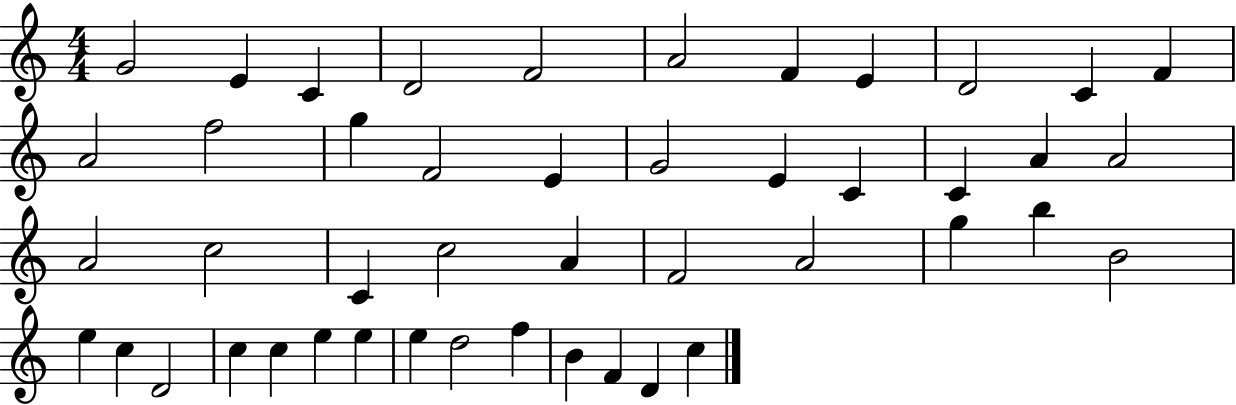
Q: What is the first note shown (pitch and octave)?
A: G4